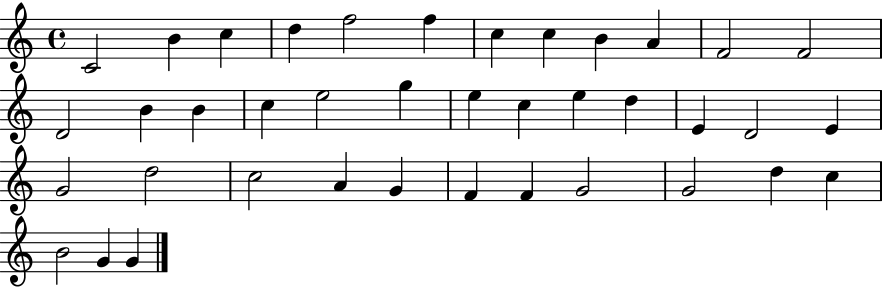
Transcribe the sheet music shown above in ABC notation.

X:1
T:
M:C
L:1/8
K:C
C4 B2 c2 | d2 f4 f2 | c2 c2 B2 A2 | F4 F4 |
D4 B2 B2 | c2 e4 g2 | e2 c2 e2 d2 | E2 D4 E2 |
G4 d4 | c4 A2 G2 | F2 F2 G4 | G4 d2 c2 |
B4 G2 G2 |]